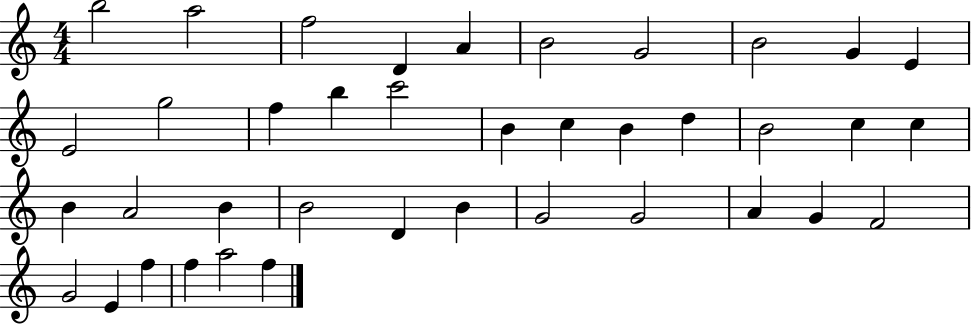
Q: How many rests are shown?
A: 0